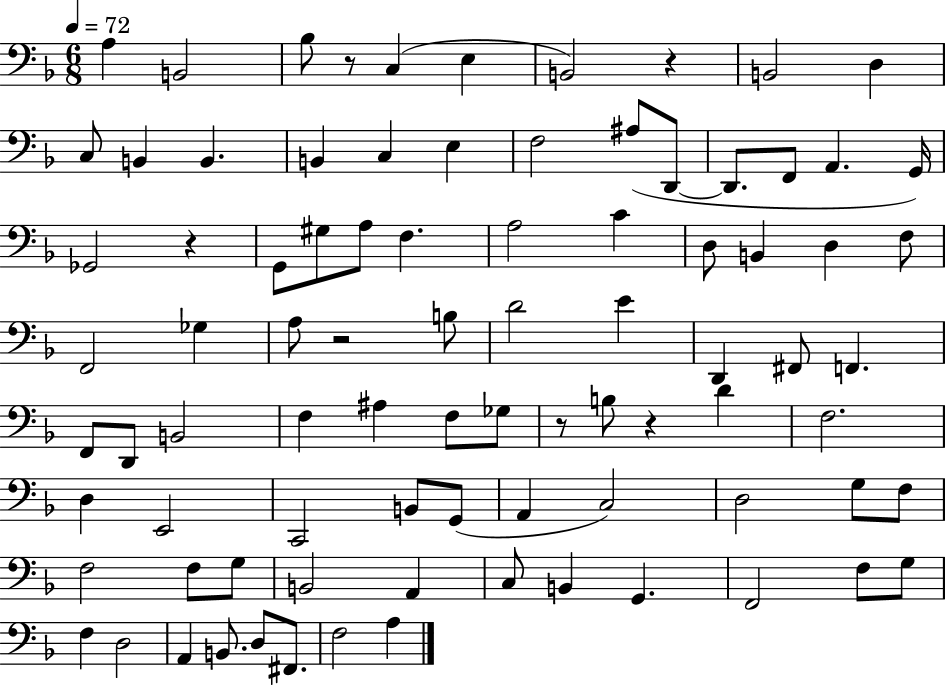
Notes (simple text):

A3/q B2/h Bb3/e R/e C3/q E3/q B2/h R/q B2/h D3/q C3/e B2/q B2/q. B2/q C3/q E3/q F3/h A#3/e D2/e D2/e. F2/e A2/q. G2/s Gb2/h R/q G2/e G#3/e A3/e F3/q. A3/h C4/q D3/e B2/q D3/q F3/e F2/h Gb3/q A3/e R/h B3/e D4/h E4/q D2/q F#2/e F2/q. F2/e D2/e B2/h F3/q A#3/q F3/e Gb3/e R/e B3/e R/q D4/q F3/h. D3/q E2/h C2/h B2/e G2/e A2/q C3/h D3/h G3/e F3/e F3/h F3/e G3/e B2/h A2/q C3/e B2/q G2/q. F2/h F3/e G3/e F3/q D3/h A2/q B2/e. D3/e F#2/e. F3/h A3/q